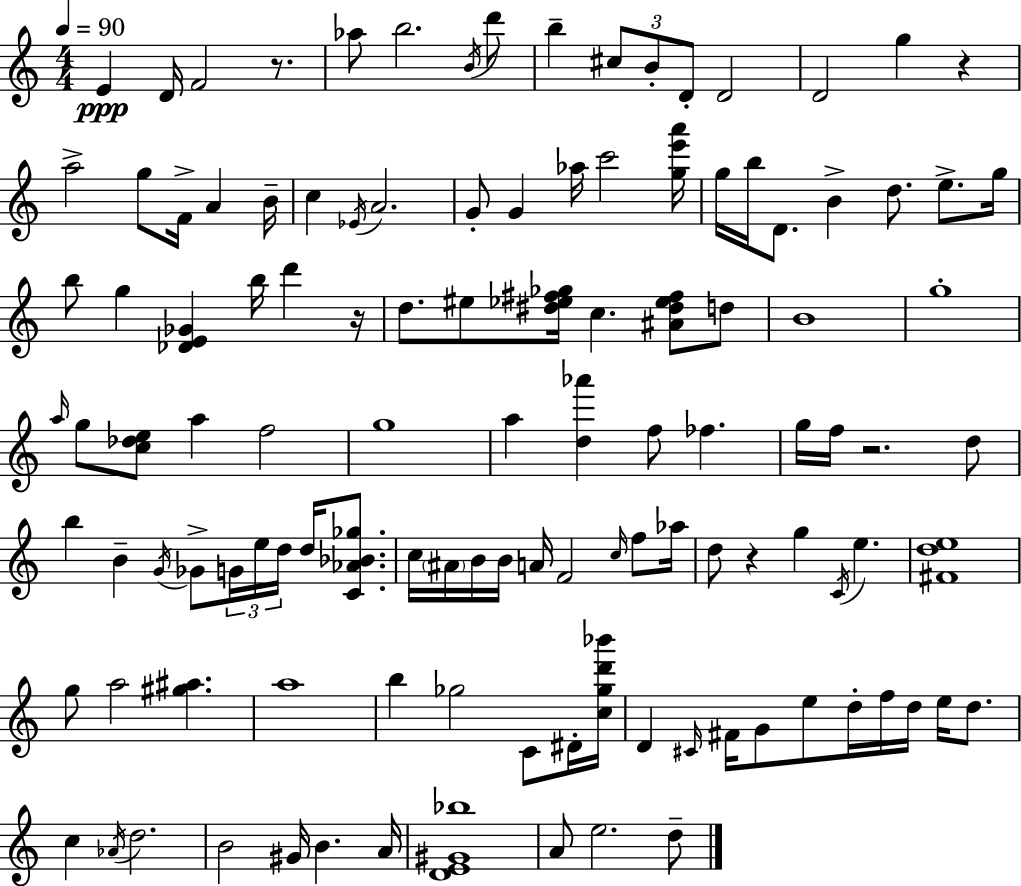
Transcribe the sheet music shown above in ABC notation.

X:1
T:
M:4/4
L:1/8
Q:1/4=90
K:C
!ppp!E2 D/2 F4 z3/2 | _a b6 {/B/2} d' | !tenuto!b2 (3^c .B .D D4 | D4 g2 z2 |
!accent!a4 g !accent!F/2 A2 !tenuto!B/2 | c2 {/_E/2} A6 | .G G2 _a/2 c'4 [ge'=a']/2 | g/2 b/2 D3/2 !accent!B2 d3/2 !accent!e3/2 g/2 |
b g2 [_DE_G]2 b/2 =d'2 z/2 | d3/2 ^e [^d_e^f_g]/2 c3 [^A^d_e^f] =d | B8 | .g8 |
{a/2} g [c_de] a2 f4 | g8 | a2 [d_a']2 f _f3 | g/2 f/2 z6 d |
b2 !tenuto!B2 {/G/2} !accent!_G (3=G/2 e/2 d/2 d/2 [C_A_B_g]3/2 | c/2 ^A/2 B/2 B/2 =A/2 F4 {c/2} f _a/2 | d z2 g2 {/C/2} e3 | [^Fde]8 |
g a4 [^g^a]3 | a8 | b2 _g4 C .^D/2 [c_g=d'_b']/2 | D2 {^C/2} ^F/2 G e .d/2 =f/2 d/2 e/2 d3/2 |
c2 {/_A/2} d6 | B4 ^G/2 B3 A/2 | [DE^G_b]8 | A e6 !tenuto!d |]